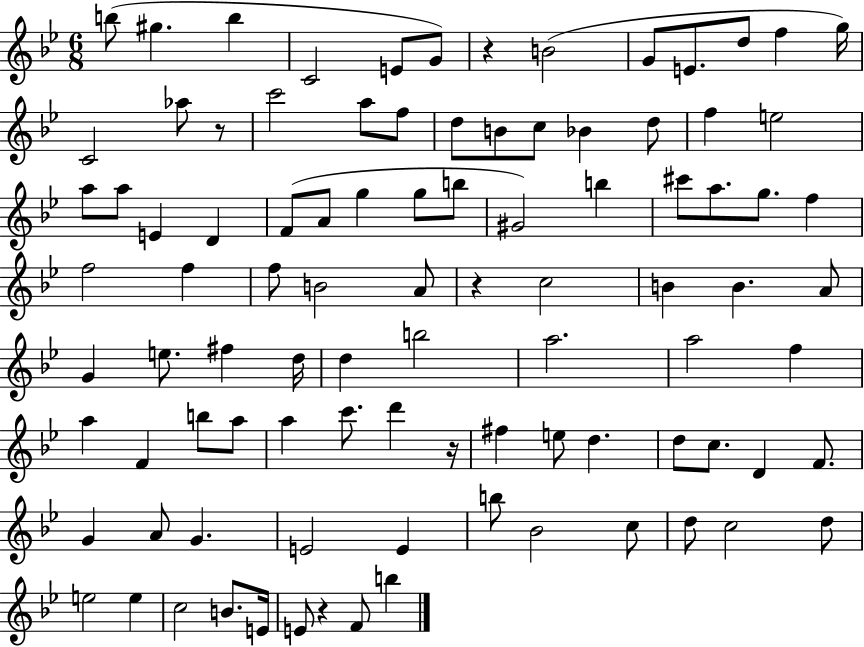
B5/e G#5/q. B5/q C4/h E4/e G4/e R/q B4/h G4/e E4/e. D5/e F5/q G5/s C4/h Ab5/e R/e C6/h A5/e F5/e D5/e B4/e C5/e Bb4/q D5/e F5/q E5/h A5/e A5/e E4/q D4/q F4/e A4/e G5/q G5/e B5/e G#4/h B5/q C#6/e A5/e. G5/e. F5/q F5/h F5/q F5/e B4/h A4/e R/q C5/h B4/q B4/q. A4/e G4/q E5/e. F#5/q D5/s D5/q B5/h A5/h. A5/h F5/q A5/q F4/q B5/e A5/e A5/q C6/e. D6/q R/s F#5/q E5/e D5/q. D5/e C5/e. D4/q F4/e. G4/q A4/e G4/q. E4/h E4/q B5/e Bb4/h C5/e D5/e C5/h D5/e E5/h E5/q C5/h B4/e. E4/s E4/e R/q F4/e B5/q